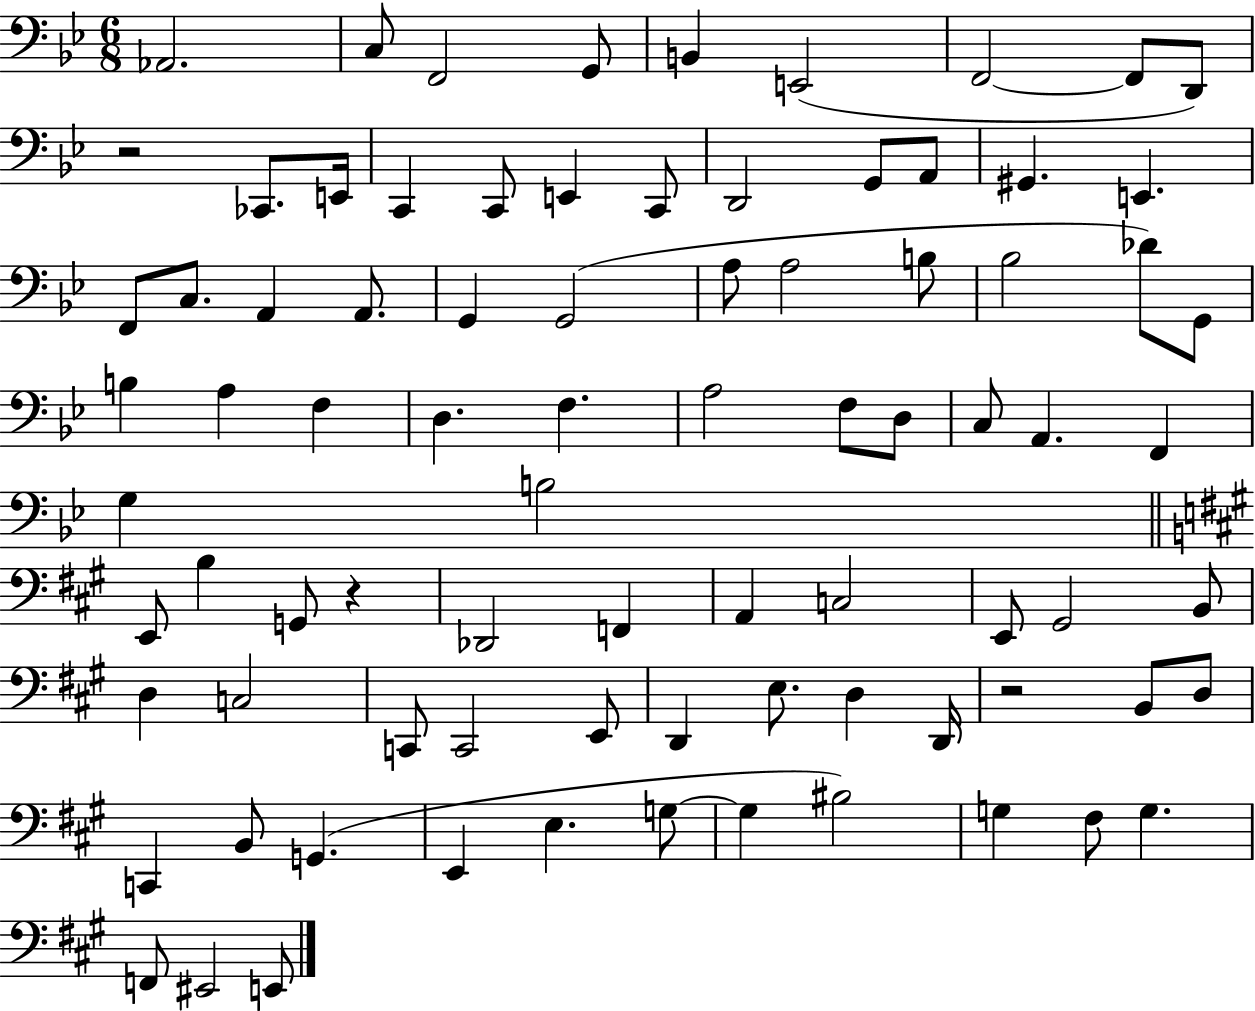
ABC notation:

X:1
T:
M:6/8
L:1/8
K:Bb clef=bass
_A,,6 | C, F,,4 G,, | =B,,2 (=E,,4 | F,,4- F,, D,,) |
z4 _C,,3/2 =E,,/2 | C,,2 C,, =E,,2 C,, | D,,4 G,, A,, | ^G,,3 =E,,3 |
F,, C,3/2 A,,2 A,,3/2 | G,,2 (G,,4 | A, A,4 =B, | B,4 _D) G,, |
=B,2 A,2 F,2 | D,3 F,3 | A,4 F, D, | C, A,,3 F,,2 |
G,2 =B,4 ||
K:A clef=bass
E,, B,2 =G,, z2 | _D,,4 =F,,2 | A,,2 =C,4 | E,, G,,4 B,, |
D,2 =C,4 | =C,, =C,,4 E,, | D,,2 E,3/2 D,2 D,,/2 | z4 B,, D, |
=C,,2 B,, (=G,,3 | E,,2 E,3 =G,- | =G,2 ^B,4) | =G,2 F, =G,3 |
=F,, ^E,,4 =E,, |]